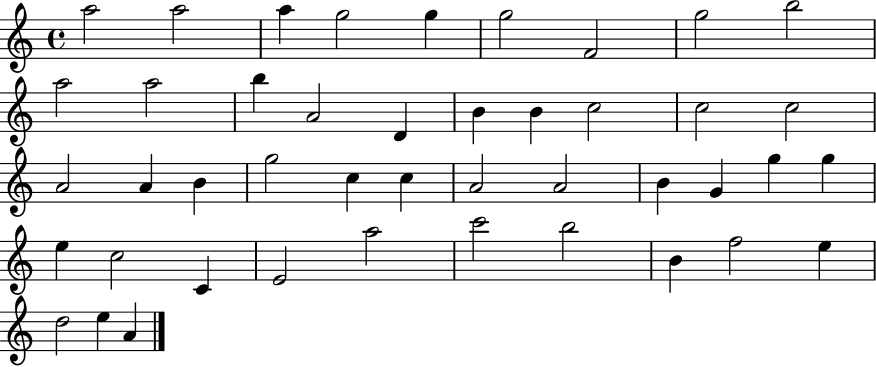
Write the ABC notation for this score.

X:1
T:
M:C
L:1/8
K:C
a4 a4 | a2 g4 g2 | g4 F4 | g4 b4 |
a4 a4 | b2 A4 D2 | B2 B2 c4 | c4 c4 |
A4 A2 B2 | g4 c2 c2 | A4 A4 | B2 G2 g2 g2 |
e2 c4 C2 | E4 a4 | c'4 b4 | B2 f4 e2 |
d4 e2 A2 |]